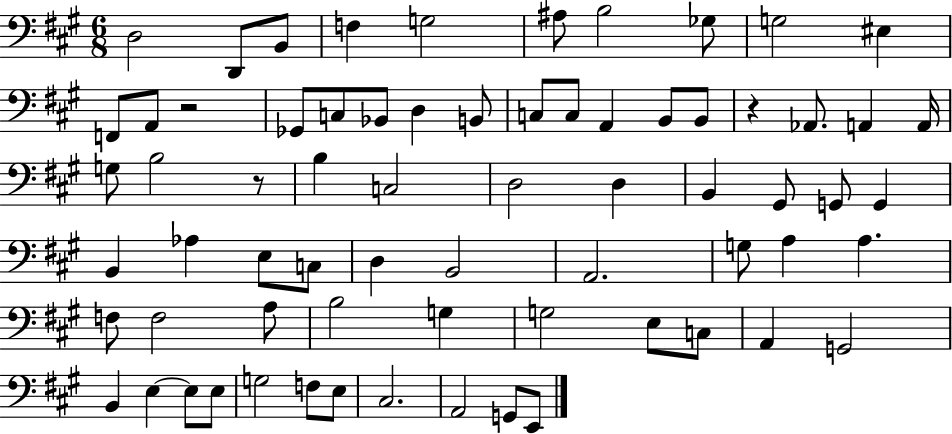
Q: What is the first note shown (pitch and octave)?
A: D3